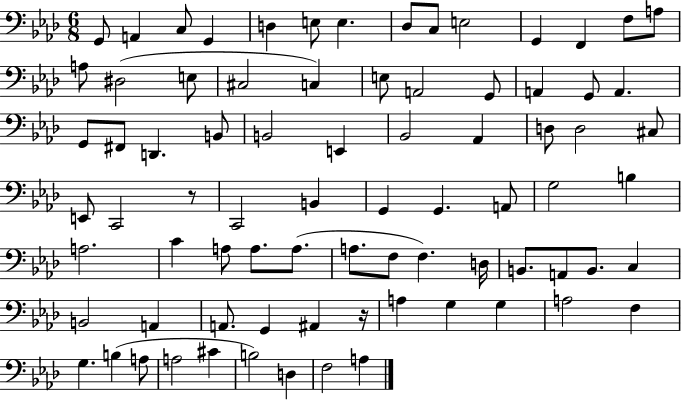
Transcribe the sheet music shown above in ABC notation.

X:1
T:
M:6/8
L:1/8
K:Ab clef=bass
G,, =A,,2 C, G,,2 | =D,2 =E, =E,3 | D, C, =E,4 | G,,2 F,,2 F, =A, |
=A, (^D,4 =E, | ^C,4 =C,2) | =E, =A,,4 G,, | =A,,2 G,, =A,,3 |
G,, ^F,, =D,,3 =B,, | =B,,4 =E,,2 | B,,4 A,,2 | =D, =D,4 ^C, |
=E,, C,,4 z | C,,4 =B,,2 | G,,2 G,,3 =A,, | G,4 =B,2 |
=A,6 | C2 =A, =A,3/2 (=A,3/2 | =A,3/2 F, F,3) =D,/2 | =B,,3/2 =A,, =B,,3/2 C,2 |
=B,,4 =A,,2 | =A,,3/2 G,,2 ^A,,2 z/2 | =A,2 G,2 G,2 | =A,4 F,2 |
G,3 (=B,2 =A, | =A,4 ^C2 | =B,4) =D,2 | F,4 =A,2 |]